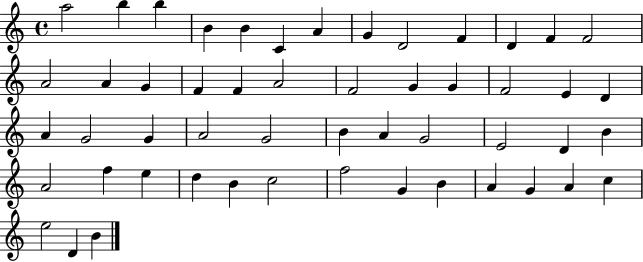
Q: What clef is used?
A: treble